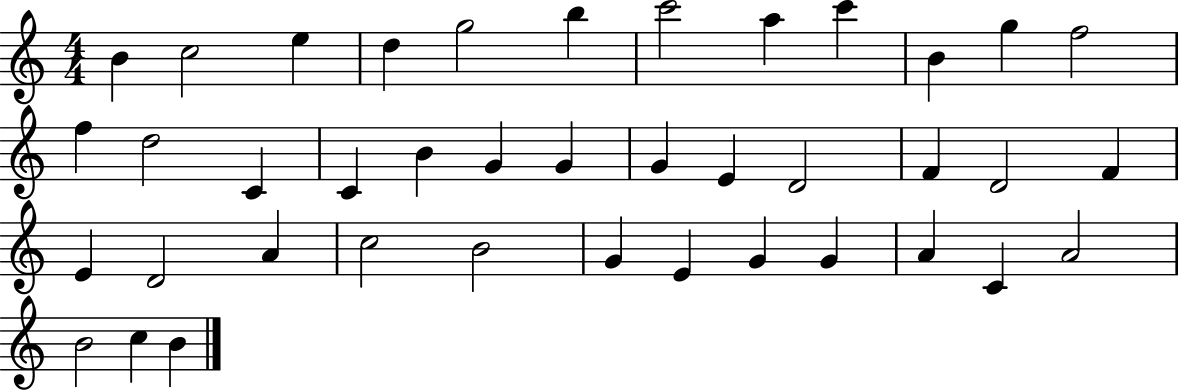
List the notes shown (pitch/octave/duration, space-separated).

B4/q C5/h E5/q D5/q G5/h B5/q C6/h A5/q C6/q B4/q G5/q F5/h F5/q D5/h C4/q C4/q B4/q G4/q G4/q G4/q E4/q D4/h F4/q D4/h F4/q E4/q D4/h A4/q C5/h B4/h G4/q E4/q G4/q G4/q A4/q C4/q A4/h B4/h C5/q B4/q